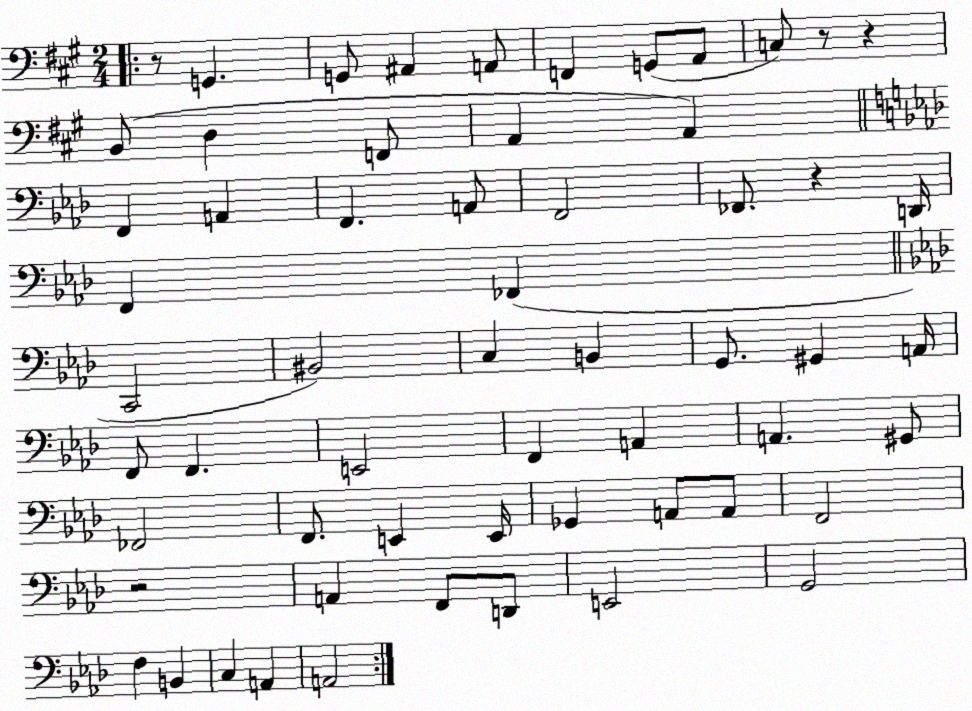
X:1
T:
M:2/4
L:1/8
K:A clef=bass
|: z =G,,3 | =G,, ^A,,2 =A,, | =F,,2 (=G,, A,, | =C,) z z2 |
(B,, D,2 =F,, | A,,2 A,,2) ||
K:Ab clef=bass
F,,2 =A,,2 | F,,3 =A,, | F,,4 | _F,,3/2 z2 =D,,/2 |
F,,2 (_F,,2 ||
K:Ab clef=bass
C,,4 | ^B,,4) | C,2 =B,,2 | G,,3/2 ^G,,2 =A,,/2 |
F,, F,,3 | =E,,4 | F,,2 =A,,2 | =A,,3 ^G,, |
_F,,4 | F,,3/2 =E,,2 =E,,/2 | _G,,2 =A,, =A,, | F,,4 |
z4 | =A,,2 F,, =D,, | =E,,4 | G,,4 |
F,2 =B,,2 | C,2 =A,,2 | =A,,4 :|